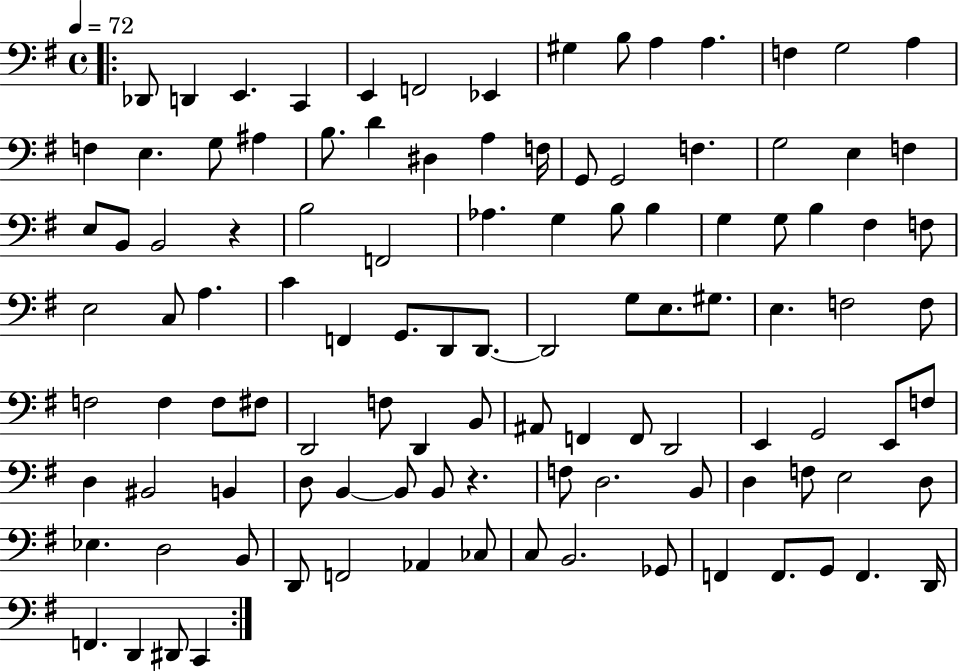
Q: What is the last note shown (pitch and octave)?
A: C2